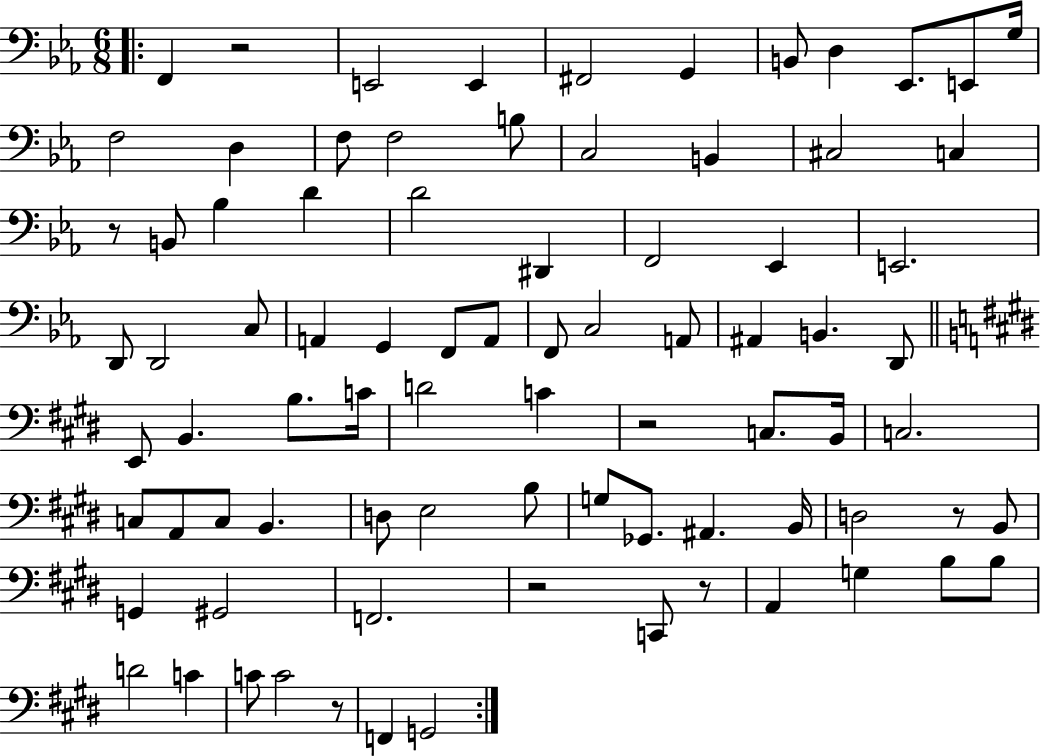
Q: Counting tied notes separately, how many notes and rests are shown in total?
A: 83